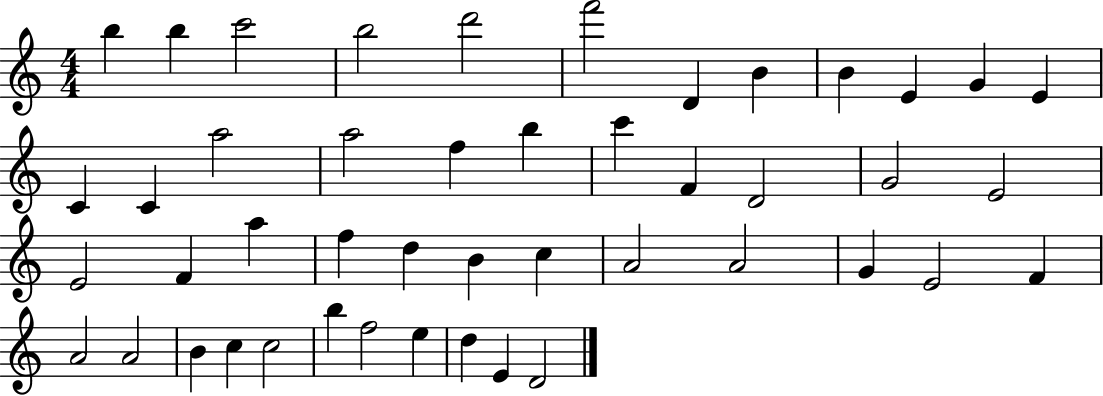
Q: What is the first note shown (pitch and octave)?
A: B5